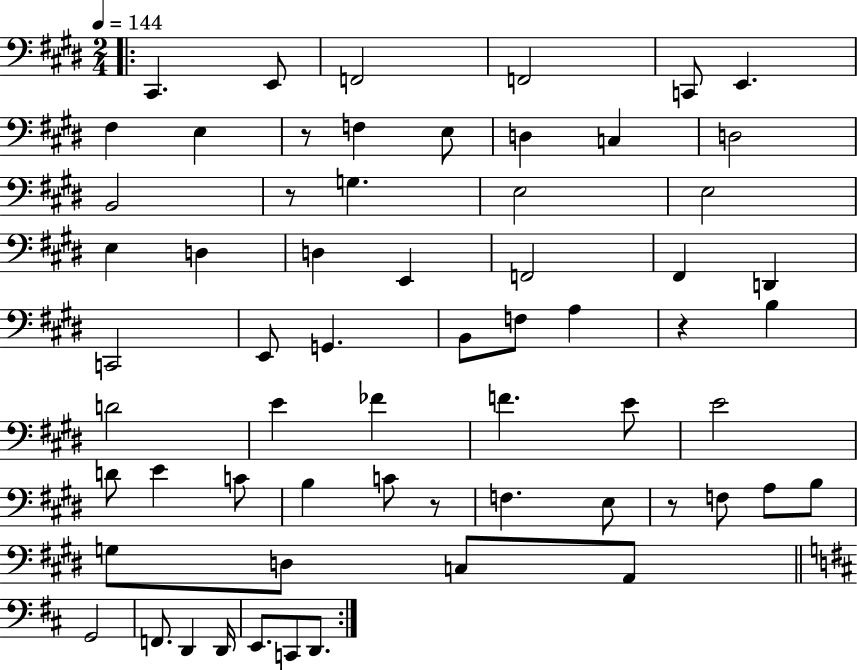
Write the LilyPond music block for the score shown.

{
  \clef bass
  \numericTimeSignature
  \time 2/4
  \key e \major
  \tempo 4 = 144
  \repeat volta 2 { \bar ".|:" cis,4. e,8 | f,2 | f,2 | c,8 e,4. | \break fis4 e4 | r8 f4 e8 | d4 c4 | d2 | \break b,2 | r8 g4. | e2 | e2 | \break e4 d4 | d4 e,4 | f,2 | fis,4 d,4 | \break c,2 | e,8 g,4. | b,8 f8 a4 | r4 b4 | \break d'2 | e'4 fes'4 | f'4. e'8 | e'2 | \break d'8 e'4 c'8 | b4 c'8 r8 | f4. e8 | r8 f8 a8 b8 | \break g8 d8 c8 a,8 | \bar "||" \break \key b \minor g,2 | f,8. d,4 d,16 | e,8. c,8 d,8. | }
}